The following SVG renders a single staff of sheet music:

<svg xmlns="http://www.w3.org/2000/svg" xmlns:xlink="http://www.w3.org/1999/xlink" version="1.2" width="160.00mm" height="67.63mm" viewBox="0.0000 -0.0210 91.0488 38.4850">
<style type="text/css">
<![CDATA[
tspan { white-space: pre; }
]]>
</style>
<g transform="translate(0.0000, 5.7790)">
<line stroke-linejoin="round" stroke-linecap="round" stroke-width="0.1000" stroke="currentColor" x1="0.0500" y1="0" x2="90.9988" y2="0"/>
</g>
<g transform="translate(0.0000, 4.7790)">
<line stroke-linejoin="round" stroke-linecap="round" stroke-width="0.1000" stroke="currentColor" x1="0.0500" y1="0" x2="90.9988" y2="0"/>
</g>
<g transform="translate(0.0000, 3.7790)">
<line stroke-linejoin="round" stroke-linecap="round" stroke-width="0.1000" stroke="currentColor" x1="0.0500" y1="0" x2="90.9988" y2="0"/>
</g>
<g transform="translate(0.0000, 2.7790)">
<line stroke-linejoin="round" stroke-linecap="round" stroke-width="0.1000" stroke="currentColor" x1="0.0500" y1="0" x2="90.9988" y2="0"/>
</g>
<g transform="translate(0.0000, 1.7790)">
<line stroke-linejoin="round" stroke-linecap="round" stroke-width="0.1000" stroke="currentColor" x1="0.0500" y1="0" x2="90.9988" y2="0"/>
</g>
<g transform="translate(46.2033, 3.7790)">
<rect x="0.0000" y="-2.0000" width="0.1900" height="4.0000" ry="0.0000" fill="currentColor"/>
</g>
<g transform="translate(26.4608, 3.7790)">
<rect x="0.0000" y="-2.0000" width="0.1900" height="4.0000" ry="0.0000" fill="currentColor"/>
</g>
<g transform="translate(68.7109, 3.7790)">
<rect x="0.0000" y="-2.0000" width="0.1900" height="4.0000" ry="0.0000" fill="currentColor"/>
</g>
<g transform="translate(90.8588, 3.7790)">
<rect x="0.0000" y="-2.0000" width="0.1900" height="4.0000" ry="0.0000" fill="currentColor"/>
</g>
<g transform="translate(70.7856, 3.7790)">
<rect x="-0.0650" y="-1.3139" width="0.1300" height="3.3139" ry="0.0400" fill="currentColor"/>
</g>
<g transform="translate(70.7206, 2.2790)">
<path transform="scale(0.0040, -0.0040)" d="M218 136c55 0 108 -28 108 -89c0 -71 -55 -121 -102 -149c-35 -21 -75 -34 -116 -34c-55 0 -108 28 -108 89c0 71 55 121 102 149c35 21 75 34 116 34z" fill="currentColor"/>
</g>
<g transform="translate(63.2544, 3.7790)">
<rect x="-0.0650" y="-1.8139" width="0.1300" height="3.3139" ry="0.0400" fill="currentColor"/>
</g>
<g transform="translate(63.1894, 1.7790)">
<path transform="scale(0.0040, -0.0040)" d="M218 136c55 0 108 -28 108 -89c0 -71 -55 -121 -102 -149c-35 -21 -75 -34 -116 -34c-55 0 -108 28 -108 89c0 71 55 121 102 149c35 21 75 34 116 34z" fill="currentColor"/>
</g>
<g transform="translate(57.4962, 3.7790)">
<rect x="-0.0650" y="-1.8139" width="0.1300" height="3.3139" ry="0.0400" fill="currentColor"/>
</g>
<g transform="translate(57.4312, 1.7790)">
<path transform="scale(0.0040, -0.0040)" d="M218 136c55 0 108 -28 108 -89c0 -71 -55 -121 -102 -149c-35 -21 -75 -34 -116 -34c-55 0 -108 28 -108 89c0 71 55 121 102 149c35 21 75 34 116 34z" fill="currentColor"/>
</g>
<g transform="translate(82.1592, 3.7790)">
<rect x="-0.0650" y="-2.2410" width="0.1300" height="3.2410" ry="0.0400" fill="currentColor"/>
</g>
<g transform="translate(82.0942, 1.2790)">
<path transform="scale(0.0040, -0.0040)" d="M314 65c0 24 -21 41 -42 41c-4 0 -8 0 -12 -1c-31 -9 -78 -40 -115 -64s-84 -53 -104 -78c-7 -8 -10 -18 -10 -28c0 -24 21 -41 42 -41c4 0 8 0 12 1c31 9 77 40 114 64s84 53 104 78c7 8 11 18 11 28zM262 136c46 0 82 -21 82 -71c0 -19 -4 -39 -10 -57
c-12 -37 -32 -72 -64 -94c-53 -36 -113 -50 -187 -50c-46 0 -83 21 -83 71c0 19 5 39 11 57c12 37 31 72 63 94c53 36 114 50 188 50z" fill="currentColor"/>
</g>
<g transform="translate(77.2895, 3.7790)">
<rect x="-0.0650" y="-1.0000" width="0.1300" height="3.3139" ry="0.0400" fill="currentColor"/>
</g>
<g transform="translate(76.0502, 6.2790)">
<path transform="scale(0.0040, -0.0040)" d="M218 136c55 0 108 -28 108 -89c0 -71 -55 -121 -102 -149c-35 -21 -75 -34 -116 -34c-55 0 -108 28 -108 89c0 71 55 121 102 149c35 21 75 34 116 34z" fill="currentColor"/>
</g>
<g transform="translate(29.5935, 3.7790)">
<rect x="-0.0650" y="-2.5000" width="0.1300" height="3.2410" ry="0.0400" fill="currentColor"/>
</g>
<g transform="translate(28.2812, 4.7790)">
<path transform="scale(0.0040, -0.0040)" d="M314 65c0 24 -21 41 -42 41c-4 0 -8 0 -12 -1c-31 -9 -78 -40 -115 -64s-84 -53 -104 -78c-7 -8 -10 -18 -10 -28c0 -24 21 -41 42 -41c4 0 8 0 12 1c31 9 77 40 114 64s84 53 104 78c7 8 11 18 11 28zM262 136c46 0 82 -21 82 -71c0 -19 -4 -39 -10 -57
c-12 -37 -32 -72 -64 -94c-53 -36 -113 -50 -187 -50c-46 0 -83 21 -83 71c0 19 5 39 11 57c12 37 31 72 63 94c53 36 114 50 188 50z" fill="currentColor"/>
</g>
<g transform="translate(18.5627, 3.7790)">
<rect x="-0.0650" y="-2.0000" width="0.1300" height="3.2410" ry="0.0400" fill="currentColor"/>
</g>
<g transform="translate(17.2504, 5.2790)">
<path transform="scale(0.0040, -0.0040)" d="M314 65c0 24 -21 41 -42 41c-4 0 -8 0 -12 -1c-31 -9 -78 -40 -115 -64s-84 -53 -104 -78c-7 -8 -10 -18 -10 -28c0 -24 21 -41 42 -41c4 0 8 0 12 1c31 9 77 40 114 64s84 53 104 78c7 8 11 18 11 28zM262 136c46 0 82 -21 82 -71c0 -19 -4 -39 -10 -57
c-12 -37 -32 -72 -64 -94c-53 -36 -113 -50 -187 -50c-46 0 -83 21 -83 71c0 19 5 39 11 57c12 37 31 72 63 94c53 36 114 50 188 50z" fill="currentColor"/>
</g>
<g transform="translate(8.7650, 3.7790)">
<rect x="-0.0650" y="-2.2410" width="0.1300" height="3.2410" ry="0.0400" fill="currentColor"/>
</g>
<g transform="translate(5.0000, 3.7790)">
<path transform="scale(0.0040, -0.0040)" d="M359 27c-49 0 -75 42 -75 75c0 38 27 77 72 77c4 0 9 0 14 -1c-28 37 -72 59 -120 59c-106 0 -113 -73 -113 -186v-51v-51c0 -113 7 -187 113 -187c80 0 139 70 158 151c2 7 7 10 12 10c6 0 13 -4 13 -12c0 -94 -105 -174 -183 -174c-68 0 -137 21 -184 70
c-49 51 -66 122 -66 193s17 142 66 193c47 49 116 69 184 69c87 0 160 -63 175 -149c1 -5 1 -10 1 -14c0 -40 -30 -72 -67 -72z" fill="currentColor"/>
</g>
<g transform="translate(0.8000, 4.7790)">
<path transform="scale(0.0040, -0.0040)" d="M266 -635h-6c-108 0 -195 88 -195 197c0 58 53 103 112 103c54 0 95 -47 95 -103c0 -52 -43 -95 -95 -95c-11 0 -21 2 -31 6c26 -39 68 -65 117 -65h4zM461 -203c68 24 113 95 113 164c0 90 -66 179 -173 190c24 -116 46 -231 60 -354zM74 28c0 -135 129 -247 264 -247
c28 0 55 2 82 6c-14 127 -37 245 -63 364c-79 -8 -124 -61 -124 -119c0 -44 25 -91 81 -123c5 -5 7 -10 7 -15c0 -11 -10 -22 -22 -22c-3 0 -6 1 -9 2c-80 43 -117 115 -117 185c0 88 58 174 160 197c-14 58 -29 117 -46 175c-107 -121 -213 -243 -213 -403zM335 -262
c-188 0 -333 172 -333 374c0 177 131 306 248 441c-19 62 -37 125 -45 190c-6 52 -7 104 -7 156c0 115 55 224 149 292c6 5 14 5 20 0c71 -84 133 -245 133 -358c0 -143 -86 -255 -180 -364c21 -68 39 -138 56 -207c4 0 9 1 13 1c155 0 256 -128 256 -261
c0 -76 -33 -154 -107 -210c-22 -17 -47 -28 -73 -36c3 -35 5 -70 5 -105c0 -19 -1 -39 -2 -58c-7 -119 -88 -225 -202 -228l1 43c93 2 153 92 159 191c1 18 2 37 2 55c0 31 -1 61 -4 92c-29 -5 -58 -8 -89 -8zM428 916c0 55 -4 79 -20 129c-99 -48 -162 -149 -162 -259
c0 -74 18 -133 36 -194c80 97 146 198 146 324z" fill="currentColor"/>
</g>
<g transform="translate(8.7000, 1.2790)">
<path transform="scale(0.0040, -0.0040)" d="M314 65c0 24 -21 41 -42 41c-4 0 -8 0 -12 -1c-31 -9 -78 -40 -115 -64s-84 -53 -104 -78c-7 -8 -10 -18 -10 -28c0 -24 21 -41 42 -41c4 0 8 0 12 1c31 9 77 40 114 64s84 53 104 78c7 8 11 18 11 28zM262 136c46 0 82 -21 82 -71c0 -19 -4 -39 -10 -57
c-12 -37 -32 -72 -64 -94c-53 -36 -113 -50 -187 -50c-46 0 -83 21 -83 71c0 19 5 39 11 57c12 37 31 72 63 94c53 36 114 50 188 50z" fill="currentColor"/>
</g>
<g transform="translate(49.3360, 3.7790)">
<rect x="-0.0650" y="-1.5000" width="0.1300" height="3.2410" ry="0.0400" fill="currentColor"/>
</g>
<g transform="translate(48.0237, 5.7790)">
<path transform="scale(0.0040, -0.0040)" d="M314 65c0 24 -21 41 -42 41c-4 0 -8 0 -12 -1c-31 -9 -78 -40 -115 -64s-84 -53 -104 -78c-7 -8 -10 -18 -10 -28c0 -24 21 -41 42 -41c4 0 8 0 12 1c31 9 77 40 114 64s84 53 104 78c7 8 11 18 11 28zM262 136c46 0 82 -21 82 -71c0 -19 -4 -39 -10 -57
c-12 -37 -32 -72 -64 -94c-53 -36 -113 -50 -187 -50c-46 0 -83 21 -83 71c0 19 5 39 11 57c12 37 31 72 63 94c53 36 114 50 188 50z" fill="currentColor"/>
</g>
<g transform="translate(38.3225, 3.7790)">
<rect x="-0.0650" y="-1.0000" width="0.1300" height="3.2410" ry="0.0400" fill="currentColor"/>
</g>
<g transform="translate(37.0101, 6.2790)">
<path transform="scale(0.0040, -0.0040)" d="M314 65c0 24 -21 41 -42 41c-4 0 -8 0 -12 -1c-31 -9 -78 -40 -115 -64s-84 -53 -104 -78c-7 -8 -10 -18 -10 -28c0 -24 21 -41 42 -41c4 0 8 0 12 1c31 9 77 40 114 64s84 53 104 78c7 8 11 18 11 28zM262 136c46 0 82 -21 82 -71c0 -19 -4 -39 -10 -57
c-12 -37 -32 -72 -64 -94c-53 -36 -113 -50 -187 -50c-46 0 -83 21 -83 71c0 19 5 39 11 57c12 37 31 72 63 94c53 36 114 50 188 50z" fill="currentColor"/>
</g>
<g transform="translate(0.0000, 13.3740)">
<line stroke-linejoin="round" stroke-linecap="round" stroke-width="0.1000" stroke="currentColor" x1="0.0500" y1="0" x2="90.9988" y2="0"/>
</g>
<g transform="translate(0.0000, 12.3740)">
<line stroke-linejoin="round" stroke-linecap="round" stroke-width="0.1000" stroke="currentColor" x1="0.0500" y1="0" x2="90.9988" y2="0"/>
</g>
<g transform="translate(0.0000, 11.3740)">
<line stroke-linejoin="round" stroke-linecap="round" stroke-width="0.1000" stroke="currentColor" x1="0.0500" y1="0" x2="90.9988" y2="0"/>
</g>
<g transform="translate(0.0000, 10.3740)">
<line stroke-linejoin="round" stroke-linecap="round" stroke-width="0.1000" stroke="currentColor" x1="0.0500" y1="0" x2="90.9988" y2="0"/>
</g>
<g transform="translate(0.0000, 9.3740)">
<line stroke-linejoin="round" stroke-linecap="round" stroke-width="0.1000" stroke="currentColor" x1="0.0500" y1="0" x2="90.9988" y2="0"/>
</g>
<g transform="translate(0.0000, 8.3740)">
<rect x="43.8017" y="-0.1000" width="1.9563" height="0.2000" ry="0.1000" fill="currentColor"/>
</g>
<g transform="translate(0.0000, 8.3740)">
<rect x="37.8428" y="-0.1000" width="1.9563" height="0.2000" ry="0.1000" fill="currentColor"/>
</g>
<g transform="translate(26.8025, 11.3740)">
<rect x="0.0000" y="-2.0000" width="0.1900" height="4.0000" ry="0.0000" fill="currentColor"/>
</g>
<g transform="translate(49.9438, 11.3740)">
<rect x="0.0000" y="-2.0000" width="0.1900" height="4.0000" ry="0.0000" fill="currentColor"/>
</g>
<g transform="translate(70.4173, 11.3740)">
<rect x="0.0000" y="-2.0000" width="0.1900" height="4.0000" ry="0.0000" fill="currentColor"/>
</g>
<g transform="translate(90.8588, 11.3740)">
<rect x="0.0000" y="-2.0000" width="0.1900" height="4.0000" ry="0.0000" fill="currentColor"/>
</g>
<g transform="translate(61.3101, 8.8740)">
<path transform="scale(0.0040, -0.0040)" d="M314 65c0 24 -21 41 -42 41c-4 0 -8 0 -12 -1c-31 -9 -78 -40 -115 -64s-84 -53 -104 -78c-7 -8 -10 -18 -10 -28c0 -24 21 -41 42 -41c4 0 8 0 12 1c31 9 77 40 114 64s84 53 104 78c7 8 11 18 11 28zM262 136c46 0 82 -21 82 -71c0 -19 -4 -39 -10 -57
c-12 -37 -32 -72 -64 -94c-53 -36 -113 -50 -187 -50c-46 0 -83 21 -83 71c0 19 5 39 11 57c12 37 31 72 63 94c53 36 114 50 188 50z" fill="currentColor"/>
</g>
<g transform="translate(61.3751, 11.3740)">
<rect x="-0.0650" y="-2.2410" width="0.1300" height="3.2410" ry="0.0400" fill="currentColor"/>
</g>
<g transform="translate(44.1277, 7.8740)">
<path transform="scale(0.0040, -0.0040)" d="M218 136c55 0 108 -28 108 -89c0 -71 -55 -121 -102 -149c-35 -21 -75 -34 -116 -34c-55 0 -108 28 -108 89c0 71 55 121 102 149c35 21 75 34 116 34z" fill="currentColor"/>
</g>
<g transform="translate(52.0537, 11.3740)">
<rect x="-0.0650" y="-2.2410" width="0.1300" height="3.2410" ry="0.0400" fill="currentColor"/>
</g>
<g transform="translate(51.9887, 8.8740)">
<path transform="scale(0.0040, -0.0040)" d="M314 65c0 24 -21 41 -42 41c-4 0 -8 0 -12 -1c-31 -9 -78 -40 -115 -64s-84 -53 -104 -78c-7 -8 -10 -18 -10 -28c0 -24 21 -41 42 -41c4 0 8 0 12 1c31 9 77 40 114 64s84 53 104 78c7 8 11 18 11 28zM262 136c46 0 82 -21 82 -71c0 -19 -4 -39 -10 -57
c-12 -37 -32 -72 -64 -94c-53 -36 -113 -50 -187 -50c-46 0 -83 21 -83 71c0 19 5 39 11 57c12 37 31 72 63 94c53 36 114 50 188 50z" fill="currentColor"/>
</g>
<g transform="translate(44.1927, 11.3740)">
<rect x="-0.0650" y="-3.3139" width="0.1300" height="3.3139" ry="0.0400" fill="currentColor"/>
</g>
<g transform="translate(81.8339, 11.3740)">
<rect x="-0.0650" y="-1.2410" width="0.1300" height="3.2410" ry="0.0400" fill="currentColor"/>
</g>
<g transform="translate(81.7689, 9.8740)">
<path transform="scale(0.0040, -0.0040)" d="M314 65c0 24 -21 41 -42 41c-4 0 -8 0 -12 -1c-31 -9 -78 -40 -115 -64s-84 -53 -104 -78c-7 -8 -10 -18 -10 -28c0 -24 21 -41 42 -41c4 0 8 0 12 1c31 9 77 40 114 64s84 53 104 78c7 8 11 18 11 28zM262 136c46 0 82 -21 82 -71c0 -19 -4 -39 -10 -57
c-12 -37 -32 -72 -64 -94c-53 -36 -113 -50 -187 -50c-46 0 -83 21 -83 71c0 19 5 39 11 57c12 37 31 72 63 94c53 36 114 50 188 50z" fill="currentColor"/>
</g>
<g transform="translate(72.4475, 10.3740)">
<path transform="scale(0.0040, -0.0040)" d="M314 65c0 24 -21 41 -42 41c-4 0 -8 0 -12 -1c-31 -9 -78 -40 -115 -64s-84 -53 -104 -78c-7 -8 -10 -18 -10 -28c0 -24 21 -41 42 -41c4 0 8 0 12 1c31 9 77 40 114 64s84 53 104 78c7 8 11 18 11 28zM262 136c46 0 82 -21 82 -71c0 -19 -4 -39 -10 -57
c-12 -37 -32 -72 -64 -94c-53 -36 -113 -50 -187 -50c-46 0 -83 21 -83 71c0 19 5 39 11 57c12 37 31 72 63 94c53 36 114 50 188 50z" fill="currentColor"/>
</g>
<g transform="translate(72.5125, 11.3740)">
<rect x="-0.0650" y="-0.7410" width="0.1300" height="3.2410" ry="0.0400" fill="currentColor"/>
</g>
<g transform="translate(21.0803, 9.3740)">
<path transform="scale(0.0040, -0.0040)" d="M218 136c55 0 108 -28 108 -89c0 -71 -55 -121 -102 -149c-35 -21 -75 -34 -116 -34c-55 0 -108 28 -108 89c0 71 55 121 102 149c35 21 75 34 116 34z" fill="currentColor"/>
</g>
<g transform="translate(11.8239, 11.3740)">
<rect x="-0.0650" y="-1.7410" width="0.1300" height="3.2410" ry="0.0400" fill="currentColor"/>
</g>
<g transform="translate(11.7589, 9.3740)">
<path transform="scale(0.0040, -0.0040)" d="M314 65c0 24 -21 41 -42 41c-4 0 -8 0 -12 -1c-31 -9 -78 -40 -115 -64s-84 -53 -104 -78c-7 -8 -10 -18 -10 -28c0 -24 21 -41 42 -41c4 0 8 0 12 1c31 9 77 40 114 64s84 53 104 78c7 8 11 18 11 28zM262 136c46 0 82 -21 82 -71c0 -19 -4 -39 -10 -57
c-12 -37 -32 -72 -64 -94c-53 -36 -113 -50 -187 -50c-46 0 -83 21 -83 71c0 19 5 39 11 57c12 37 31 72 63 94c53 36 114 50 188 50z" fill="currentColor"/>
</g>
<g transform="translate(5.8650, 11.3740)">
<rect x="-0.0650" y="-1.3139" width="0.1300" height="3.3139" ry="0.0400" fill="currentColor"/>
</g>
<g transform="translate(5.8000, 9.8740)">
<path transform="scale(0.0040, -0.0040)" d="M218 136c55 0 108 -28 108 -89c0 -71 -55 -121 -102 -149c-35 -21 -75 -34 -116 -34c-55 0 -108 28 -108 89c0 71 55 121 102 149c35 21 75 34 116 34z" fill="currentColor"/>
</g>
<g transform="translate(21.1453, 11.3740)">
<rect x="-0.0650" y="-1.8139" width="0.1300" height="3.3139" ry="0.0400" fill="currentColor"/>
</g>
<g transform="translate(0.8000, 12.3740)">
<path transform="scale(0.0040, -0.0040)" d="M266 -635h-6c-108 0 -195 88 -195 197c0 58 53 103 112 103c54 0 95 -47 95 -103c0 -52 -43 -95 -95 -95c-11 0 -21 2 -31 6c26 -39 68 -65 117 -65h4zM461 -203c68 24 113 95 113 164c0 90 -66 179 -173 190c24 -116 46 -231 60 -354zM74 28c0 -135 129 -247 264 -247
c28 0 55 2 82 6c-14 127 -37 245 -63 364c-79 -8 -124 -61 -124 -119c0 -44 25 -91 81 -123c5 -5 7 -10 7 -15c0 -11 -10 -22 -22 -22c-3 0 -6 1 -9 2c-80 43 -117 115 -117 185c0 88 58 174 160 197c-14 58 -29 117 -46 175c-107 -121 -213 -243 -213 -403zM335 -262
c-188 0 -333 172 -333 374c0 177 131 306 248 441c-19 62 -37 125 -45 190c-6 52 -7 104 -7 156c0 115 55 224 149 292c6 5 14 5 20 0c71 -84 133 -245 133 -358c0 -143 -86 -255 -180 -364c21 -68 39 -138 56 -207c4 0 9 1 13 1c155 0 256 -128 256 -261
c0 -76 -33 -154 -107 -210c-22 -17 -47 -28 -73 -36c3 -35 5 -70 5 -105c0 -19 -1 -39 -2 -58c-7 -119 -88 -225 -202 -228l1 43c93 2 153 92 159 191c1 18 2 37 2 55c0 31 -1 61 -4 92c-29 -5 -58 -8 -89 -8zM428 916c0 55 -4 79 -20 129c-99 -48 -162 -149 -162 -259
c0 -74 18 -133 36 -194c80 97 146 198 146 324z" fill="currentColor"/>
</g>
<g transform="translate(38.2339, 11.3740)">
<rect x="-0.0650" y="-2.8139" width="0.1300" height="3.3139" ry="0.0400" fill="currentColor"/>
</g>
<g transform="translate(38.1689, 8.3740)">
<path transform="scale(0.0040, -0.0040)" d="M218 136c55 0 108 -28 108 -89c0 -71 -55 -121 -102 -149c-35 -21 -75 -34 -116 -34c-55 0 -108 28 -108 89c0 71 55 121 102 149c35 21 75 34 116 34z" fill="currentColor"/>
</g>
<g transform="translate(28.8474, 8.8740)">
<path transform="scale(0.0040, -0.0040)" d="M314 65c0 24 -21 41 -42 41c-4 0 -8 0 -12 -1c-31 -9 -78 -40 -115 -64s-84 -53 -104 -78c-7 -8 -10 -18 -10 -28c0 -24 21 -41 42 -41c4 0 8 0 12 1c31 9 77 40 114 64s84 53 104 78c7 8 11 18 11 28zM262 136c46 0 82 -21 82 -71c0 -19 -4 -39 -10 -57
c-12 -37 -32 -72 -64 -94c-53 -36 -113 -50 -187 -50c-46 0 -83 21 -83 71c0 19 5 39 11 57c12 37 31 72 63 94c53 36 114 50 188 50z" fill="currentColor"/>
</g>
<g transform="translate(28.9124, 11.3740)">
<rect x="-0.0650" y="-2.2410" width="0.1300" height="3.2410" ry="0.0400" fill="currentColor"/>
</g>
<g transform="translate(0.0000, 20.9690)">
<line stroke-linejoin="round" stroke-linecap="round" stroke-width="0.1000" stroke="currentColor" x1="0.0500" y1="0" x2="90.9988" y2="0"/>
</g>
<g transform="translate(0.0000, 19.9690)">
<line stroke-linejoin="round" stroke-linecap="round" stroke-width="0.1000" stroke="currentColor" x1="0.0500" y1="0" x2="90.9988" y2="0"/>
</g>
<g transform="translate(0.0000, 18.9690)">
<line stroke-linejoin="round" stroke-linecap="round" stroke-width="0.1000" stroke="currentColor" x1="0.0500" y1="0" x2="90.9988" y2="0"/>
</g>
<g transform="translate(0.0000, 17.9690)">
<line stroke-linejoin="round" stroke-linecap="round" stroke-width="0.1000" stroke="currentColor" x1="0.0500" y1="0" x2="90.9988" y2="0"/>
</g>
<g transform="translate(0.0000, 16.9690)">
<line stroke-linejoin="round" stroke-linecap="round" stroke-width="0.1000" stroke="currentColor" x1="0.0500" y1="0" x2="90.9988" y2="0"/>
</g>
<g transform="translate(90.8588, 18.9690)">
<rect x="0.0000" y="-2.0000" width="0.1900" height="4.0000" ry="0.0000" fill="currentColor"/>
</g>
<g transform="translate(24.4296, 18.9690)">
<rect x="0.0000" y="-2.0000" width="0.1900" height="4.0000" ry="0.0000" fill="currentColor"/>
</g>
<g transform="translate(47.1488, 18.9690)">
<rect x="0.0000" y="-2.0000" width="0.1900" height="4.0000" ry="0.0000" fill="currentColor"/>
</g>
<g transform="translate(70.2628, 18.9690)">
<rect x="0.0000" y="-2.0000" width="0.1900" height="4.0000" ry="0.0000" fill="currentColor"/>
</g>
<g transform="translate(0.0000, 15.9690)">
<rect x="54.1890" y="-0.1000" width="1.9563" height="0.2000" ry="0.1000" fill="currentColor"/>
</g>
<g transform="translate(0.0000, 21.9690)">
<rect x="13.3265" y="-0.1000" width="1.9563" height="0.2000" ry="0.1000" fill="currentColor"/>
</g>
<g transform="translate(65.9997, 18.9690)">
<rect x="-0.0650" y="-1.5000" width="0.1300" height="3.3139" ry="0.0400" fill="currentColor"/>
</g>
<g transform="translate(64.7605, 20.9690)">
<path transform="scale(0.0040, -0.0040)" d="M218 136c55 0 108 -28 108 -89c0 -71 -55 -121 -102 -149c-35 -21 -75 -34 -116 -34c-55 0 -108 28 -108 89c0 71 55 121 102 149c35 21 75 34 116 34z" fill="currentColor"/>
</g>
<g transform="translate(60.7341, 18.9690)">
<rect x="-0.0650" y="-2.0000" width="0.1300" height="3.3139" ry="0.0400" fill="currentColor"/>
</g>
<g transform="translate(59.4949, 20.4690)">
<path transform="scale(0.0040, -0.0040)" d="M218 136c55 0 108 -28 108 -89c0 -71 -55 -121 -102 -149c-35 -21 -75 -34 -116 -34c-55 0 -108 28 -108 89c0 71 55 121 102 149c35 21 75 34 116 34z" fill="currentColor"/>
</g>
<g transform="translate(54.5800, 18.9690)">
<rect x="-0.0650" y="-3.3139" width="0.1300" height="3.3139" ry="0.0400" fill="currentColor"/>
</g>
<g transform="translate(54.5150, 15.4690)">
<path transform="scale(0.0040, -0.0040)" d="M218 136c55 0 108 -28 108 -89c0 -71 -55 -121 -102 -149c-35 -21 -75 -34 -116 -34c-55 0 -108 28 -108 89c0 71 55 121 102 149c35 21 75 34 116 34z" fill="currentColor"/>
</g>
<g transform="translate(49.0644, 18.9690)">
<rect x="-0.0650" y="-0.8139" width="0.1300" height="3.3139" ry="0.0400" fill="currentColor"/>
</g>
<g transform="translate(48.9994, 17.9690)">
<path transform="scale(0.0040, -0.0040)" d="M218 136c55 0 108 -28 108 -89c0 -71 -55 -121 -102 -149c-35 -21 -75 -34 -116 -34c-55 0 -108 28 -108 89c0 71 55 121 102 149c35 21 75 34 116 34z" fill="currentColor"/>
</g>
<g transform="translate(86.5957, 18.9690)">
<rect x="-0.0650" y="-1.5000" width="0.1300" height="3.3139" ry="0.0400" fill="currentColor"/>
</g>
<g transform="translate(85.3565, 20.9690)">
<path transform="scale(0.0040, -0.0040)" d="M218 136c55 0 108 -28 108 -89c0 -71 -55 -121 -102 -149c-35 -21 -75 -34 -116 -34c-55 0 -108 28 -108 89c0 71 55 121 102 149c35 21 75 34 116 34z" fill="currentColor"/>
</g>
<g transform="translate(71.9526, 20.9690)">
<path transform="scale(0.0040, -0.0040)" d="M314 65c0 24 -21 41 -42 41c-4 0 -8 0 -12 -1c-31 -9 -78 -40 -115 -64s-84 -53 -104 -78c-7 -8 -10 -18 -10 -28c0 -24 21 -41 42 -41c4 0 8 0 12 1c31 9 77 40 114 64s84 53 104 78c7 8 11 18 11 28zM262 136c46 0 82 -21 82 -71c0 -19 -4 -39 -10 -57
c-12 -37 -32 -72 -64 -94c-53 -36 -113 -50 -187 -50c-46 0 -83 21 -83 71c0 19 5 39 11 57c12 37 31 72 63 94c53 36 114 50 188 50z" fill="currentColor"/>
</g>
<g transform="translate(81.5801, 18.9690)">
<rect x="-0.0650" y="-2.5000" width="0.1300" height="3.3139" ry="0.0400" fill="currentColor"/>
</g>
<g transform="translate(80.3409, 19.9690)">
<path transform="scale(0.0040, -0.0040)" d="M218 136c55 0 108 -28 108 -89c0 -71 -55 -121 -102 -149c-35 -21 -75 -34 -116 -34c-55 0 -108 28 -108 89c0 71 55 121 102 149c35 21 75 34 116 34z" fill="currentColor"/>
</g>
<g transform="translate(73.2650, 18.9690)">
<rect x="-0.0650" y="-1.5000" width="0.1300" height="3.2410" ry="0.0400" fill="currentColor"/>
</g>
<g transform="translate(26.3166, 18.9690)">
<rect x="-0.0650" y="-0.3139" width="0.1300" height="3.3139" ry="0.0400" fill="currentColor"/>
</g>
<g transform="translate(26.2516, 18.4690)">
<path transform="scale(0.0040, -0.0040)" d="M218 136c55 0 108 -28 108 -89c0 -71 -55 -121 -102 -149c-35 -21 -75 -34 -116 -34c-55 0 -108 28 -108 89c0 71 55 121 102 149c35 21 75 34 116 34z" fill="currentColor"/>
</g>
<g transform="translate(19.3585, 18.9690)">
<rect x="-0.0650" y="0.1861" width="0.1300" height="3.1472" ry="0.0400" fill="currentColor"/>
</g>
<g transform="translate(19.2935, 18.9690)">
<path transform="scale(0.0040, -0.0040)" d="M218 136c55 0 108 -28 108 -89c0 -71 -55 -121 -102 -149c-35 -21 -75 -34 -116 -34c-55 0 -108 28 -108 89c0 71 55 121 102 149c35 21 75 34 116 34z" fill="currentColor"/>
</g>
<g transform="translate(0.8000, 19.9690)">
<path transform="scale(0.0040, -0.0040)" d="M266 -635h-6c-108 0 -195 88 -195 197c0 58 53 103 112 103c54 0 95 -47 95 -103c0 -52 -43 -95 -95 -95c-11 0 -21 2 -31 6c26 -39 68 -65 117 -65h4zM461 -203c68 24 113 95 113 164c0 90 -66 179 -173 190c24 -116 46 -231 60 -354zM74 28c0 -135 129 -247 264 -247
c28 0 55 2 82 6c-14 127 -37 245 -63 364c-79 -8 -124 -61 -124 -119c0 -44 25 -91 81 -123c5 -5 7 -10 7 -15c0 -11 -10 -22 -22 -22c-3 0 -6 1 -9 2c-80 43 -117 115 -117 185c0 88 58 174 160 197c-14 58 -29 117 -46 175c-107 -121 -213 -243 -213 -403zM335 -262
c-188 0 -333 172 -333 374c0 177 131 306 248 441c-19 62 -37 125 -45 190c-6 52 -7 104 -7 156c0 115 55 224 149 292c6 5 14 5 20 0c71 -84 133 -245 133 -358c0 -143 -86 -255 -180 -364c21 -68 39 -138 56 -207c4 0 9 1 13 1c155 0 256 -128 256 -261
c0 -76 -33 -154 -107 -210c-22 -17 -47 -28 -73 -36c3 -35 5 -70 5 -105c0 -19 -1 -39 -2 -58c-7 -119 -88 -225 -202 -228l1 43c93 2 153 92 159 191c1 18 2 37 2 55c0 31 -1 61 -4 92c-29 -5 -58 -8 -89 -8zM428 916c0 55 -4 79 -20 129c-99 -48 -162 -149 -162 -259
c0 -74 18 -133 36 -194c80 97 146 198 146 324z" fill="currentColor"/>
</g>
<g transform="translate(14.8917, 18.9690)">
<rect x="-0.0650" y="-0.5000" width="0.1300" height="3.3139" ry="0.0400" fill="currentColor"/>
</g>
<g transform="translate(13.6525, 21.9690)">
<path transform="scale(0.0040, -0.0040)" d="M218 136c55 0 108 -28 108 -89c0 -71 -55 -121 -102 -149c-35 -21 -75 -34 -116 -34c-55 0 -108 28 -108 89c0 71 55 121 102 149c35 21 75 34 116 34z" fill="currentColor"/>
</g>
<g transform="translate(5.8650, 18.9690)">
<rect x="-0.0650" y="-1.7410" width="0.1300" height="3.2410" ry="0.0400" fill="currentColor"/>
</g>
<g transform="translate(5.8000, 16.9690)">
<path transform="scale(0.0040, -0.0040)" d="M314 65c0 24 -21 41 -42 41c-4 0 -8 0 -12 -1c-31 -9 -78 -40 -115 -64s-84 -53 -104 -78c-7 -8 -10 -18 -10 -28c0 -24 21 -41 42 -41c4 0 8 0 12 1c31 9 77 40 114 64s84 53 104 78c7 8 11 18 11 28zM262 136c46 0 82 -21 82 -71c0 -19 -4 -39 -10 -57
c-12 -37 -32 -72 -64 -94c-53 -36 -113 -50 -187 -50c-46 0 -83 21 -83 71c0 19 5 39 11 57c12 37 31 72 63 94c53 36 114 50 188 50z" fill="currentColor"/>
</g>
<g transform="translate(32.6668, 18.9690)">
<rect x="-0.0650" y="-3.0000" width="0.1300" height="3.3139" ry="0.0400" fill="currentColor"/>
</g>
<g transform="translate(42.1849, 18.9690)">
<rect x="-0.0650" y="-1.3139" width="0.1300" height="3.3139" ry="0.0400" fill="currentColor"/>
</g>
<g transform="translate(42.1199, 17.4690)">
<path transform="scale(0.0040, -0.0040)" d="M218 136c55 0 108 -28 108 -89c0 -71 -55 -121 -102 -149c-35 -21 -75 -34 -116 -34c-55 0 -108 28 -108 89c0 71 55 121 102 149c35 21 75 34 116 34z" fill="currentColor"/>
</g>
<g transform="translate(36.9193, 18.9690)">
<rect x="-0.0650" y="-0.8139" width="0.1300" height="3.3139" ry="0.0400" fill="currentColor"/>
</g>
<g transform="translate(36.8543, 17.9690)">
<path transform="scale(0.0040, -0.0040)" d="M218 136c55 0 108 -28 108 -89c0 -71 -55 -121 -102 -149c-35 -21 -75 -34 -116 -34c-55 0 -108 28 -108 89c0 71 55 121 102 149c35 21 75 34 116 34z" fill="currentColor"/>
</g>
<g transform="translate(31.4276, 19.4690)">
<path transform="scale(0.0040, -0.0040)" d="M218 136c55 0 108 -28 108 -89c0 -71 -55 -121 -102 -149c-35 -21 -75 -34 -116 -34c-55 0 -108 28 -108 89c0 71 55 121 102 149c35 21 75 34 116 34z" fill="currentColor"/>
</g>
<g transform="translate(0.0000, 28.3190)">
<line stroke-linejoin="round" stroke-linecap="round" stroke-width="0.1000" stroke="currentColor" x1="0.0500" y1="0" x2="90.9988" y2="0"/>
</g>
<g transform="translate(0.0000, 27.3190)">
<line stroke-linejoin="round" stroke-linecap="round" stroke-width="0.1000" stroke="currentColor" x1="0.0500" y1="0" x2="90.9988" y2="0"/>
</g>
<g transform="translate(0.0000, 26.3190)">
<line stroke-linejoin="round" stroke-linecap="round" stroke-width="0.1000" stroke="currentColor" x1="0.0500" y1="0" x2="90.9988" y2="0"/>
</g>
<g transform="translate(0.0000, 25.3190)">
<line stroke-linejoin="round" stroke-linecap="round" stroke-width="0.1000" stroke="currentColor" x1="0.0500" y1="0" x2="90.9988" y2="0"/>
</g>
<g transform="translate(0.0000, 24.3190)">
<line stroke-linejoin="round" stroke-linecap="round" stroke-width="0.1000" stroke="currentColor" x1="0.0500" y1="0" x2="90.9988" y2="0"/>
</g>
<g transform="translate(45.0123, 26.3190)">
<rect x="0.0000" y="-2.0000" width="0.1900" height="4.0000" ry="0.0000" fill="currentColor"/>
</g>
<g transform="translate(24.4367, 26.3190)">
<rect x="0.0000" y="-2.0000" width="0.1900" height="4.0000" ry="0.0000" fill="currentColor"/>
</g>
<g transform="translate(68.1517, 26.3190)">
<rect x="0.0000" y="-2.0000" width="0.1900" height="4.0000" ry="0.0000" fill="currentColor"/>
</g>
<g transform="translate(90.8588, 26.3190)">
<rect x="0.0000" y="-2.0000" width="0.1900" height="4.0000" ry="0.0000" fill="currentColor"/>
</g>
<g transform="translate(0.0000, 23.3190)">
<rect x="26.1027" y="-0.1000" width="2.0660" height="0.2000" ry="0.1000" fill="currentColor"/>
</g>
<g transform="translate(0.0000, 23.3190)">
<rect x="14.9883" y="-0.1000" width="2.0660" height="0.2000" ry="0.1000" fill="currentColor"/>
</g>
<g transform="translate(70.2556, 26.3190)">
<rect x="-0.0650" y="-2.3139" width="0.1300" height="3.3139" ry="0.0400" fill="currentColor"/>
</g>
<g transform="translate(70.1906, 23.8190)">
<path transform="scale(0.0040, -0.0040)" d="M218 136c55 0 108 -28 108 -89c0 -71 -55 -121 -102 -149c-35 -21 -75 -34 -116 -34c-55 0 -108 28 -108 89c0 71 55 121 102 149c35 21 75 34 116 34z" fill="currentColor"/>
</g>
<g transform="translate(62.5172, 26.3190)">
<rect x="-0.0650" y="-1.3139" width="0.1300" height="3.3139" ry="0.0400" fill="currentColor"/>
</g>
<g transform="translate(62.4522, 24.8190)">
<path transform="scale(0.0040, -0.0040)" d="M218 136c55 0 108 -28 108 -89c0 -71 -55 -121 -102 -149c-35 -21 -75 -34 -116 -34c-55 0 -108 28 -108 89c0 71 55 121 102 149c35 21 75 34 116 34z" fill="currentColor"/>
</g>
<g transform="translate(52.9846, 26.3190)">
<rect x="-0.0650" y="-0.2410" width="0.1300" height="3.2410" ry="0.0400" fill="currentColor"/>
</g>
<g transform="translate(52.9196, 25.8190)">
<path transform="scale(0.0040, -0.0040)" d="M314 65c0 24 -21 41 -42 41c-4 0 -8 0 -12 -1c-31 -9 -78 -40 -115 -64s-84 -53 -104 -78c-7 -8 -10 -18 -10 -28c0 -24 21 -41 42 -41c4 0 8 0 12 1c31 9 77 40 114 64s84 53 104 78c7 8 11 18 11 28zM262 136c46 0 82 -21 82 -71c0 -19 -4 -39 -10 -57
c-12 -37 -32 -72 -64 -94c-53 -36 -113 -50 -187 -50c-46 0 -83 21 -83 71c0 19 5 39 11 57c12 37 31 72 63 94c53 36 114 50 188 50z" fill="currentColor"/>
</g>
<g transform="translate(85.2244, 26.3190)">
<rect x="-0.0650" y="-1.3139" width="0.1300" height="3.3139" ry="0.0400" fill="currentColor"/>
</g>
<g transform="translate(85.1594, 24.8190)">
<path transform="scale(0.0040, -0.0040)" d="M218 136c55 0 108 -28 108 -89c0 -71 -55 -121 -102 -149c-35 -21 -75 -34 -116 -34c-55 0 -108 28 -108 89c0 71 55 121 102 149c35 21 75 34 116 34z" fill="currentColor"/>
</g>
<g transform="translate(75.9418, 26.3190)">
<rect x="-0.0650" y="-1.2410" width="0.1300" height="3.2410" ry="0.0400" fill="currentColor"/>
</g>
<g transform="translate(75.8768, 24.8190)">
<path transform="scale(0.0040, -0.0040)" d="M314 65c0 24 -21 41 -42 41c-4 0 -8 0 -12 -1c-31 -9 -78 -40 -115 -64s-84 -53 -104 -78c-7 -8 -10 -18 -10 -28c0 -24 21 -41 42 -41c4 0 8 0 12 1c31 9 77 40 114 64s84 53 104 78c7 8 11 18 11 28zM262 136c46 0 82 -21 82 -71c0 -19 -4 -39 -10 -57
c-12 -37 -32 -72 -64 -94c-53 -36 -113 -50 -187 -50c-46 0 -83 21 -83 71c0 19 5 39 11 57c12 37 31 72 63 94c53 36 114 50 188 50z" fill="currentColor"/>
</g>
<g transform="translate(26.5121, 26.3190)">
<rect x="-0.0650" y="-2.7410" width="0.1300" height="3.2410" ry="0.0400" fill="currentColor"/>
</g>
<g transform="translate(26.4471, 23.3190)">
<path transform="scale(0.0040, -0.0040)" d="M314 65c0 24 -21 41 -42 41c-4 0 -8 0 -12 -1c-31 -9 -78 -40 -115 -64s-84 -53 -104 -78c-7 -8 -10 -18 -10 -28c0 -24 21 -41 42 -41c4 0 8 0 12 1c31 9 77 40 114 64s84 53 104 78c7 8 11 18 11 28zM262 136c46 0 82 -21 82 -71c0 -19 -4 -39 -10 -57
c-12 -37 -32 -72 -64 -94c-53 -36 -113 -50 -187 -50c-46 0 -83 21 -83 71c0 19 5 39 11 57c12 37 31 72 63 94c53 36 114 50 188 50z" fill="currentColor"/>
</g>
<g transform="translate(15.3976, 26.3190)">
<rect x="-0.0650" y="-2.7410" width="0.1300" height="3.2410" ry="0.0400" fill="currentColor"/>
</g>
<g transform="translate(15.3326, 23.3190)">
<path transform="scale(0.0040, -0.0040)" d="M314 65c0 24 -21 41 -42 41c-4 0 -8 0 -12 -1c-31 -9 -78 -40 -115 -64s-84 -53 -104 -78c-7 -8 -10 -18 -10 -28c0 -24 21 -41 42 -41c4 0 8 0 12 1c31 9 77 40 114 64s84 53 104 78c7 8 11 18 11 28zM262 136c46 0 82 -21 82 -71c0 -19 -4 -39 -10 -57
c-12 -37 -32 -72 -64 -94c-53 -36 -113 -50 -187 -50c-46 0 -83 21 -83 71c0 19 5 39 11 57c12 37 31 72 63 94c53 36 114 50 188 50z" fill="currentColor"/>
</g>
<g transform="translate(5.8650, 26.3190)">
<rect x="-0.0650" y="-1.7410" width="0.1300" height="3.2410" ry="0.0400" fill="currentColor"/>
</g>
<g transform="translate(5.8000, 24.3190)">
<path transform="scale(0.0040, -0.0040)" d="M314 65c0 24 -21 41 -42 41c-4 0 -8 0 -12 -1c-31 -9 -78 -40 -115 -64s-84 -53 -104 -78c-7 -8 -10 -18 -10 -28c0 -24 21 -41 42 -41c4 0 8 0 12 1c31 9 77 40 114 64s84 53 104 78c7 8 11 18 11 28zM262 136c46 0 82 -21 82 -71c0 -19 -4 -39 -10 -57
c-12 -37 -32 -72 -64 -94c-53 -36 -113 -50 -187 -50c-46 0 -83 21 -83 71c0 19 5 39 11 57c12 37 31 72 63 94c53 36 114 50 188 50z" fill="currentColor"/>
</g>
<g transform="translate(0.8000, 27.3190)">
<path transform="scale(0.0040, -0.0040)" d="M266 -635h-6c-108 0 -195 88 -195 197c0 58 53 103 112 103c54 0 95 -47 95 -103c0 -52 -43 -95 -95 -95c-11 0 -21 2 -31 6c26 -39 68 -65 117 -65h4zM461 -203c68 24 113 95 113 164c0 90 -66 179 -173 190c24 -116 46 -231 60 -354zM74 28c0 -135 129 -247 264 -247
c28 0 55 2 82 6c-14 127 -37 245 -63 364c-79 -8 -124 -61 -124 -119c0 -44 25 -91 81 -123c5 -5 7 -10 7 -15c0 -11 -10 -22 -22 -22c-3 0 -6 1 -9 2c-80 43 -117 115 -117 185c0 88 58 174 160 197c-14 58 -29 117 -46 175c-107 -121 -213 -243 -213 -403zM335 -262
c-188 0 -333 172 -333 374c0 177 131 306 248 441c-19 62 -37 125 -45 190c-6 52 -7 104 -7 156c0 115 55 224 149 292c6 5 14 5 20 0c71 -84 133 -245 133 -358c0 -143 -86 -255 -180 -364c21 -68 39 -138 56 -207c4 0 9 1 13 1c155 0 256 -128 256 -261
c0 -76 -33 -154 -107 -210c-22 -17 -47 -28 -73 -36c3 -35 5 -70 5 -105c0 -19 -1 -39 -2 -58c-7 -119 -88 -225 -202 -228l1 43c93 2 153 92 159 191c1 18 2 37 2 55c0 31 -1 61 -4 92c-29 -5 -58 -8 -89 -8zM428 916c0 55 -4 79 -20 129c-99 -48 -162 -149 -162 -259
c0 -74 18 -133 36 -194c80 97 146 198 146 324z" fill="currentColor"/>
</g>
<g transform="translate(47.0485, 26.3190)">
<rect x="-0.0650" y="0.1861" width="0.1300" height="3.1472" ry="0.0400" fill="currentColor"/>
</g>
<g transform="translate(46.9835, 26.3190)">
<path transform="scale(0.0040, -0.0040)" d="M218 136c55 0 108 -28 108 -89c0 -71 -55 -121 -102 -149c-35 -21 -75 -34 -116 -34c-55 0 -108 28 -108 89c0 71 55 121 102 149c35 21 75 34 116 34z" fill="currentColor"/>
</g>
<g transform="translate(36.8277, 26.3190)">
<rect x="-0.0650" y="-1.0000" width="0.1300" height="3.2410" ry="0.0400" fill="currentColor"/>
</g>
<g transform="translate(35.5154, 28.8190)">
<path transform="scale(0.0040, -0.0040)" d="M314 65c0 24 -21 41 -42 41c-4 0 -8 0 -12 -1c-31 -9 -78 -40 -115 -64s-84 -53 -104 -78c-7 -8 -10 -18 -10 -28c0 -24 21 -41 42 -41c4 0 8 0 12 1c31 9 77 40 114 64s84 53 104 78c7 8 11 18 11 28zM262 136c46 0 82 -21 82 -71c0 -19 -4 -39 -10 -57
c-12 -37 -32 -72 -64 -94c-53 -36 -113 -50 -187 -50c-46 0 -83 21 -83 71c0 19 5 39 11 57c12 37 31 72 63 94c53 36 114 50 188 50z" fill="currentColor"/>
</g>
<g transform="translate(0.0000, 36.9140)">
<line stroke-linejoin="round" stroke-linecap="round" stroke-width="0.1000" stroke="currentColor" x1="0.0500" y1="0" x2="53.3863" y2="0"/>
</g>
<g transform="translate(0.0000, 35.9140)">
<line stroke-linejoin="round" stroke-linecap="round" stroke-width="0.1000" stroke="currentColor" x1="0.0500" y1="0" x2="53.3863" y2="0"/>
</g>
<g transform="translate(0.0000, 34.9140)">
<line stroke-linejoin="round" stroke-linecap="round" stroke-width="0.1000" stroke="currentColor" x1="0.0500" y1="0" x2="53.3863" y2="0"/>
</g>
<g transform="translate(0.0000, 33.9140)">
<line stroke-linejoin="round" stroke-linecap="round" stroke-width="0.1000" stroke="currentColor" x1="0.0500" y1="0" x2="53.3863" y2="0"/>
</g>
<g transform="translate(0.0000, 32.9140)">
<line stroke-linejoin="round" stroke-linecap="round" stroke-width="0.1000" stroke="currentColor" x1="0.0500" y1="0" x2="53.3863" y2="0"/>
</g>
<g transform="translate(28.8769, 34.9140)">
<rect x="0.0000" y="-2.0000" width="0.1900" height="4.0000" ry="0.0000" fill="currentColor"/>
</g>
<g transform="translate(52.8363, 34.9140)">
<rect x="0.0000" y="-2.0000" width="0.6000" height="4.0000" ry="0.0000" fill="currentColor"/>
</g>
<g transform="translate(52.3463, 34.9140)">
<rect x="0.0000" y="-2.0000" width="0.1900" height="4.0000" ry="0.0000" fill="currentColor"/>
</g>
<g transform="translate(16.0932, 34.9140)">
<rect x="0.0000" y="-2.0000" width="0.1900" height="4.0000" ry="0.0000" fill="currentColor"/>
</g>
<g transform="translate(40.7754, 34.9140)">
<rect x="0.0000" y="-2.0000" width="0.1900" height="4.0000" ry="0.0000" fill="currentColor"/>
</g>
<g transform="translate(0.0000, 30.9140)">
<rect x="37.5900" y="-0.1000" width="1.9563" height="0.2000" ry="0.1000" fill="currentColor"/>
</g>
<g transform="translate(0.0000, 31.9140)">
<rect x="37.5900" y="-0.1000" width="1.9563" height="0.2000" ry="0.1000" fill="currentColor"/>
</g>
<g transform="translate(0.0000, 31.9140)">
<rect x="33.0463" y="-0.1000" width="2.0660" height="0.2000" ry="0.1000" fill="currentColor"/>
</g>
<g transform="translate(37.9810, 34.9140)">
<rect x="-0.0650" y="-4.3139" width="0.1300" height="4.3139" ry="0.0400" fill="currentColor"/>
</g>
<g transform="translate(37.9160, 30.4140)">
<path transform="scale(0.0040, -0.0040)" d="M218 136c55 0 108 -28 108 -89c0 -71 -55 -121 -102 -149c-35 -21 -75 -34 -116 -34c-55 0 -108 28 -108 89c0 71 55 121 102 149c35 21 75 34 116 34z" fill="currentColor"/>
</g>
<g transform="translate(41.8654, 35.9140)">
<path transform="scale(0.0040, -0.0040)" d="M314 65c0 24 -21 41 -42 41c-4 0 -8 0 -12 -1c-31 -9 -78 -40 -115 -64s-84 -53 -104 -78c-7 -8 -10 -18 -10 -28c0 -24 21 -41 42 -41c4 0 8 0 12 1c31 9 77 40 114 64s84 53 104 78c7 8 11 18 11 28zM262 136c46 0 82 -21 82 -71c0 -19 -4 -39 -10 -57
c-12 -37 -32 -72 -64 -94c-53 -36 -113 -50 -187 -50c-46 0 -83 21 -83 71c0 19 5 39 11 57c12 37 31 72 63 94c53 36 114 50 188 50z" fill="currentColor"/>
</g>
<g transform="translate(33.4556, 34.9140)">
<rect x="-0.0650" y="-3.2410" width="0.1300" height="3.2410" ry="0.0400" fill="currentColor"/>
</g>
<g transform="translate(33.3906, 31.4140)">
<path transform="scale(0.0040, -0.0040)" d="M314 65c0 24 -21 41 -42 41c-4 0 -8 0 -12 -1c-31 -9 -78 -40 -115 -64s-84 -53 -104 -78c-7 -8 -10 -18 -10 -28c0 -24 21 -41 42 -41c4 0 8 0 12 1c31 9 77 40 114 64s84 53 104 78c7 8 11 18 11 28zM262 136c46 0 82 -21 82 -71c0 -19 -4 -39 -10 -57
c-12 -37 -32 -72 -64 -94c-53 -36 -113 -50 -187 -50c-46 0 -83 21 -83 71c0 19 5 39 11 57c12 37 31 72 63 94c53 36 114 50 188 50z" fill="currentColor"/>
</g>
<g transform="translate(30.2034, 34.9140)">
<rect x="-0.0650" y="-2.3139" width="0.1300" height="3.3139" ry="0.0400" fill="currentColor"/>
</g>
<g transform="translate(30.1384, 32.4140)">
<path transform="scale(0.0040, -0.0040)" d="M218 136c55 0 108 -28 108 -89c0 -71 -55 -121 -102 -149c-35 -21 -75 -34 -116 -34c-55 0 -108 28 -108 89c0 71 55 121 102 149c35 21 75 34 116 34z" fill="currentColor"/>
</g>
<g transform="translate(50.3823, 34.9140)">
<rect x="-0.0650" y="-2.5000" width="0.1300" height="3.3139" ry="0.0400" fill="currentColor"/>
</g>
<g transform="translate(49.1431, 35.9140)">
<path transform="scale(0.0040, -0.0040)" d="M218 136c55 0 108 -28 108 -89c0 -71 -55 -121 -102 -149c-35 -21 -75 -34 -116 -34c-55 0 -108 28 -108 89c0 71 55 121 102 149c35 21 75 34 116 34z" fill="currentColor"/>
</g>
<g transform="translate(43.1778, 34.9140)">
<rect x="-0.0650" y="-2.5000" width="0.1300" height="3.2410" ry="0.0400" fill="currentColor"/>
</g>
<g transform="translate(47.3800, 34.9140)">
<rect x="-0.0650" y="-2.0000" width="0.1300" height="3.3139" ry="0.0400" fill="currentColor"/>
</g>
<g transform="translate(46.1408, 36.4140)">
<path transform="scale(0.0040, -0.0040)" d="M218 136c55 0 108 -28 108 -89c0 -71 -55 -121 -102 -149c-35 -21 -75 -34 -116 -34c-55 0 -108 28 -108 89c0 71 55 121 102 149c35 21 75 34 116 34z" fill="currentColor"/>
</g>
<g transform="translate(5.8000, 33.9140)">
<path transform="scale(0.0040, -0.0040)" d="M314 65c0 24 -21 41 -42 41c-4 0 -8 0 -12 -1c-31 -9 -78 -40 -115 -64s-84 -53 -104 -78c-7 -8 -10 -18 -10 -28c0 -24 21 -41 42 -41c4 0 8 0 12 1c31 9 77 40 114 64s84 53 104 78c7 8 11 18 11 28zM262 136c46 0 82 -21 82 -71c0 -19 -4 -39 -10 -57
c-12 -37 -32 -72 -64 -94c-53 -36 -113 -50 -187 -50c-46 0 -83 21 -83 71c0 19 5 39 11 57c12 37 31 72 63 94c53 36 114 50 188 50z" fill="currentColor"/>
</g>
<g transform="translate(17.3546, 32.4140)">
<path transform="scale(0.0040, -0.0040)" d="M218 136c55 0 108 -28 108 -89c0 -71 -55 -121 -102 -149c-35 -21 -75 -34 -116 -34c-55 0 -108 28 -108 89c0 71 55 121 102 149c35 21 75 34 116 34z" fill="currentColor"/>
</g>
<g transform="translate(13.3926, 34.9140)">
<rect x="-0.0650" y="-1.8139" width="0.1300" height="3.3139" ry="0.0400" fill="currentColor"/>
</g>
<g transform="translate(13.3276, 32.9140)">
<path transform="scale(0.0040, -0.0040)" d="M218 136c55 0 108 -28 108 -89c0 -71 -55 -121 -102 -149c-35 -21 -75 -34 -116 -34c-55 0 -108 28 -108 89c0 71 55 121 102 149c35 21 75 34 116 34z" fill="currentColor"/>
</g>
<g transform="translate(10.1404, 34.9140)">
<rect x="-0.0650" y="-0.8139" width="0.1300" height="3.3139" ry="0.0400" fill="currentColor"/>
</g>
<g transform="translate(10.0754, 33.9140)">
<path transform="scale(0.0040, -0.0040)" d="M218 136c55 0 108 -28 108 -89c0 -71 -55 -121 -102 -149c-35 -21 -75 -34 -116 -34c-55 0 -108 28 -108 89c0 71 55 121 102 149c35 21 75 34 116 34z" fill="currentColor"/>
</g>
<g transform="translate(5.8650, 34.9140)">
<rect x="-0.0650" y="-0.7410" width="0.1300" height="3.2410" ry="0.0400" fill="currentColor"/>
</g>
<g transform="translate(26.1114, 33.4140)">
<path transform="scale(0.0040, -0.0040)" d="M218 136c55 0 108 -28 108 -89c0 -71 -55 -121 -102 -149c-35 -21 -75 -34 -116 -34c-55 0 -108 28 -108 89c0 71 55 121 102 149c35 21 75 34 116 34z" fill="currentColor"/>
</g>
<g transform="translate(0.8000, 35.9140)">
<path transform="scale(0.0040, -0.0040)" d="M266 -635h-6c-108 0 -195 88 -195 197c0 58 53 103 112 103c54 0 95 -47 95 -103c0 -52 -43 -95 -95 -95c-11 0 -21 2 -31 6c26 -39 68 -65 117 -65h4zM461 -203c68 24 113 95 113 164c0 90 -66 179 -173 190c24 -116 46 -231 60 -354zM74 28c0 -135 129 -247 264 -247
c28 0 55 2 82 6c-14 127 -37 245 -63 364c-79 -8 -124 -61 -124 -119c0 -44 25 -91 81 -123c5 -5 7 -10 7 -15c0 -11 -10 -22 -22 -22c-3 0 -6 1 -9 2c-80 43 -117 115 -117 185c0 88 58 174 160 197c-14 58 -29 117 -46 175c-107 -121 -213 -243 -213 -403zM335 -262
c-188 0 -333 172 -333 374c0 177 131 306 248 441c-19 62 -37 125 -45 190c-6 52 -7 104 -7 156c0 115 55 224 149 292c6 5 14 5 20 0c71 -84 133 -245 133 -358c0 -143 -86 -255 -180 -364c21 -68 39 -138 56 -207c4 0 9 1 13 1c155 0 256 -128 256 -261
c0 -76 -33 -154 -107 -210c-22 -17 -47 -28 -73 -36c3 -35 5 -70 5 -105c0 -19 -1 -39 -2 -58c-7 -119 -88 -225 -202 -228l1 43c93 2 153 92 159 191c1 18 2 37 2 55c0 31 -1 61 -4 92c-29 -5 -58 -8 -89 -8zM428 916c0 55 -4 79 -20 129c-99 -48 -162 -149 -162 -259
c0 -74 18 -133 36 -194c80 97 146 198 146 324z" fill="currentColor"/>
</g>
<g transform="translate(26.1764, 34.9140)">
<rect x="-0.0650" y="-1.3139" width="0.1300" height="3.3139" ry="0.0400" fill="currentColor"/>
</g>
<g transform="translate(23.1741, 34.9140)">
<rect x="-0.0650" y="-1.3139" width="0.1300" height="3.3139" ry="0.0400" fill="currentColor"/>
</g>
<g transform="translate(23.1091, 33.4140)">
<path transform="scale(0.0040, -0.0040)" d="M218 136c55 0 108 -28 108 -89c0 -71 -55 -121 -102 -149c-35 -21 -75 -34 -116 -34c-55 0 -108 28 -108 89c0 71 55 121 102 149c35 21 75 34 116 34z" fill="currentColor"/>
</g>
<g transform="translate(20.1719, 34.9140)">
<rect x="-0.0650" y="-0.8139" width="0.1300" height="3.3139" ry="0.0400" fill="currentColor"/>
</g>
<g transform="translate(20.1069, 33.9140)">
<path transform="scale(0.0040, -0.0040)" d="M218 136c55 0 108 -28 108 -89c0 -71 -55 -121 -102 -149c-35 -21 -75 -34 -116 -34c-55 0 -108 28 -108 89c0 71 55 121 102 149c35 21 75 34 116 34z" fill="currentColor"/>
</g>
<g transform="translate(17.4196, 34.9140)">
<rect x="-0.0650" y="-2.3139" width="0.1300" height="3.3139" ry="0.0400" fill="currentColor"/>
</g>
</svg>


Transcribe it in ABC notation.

X:1
T:
M:C
L:1/8
K:C
g4 F4 | G4 D4 | E4 f2 f2 | e2 D2 g4 |
e2 f4 f2 | g4 a2 b2 | g4 g4 | d4 e4 |
f4 C2 B2 | c2 A2 d2 e2 | d2 b2 F2 E2 | E4 G2 E2 |
f4 a4 | a4 D4 | B2 c4 e2 | g2 e4 e2 |
d4 d2 f2 | g2 d2 e2 e2 | g2 b4 d'2 | G4 F2 G2 |]